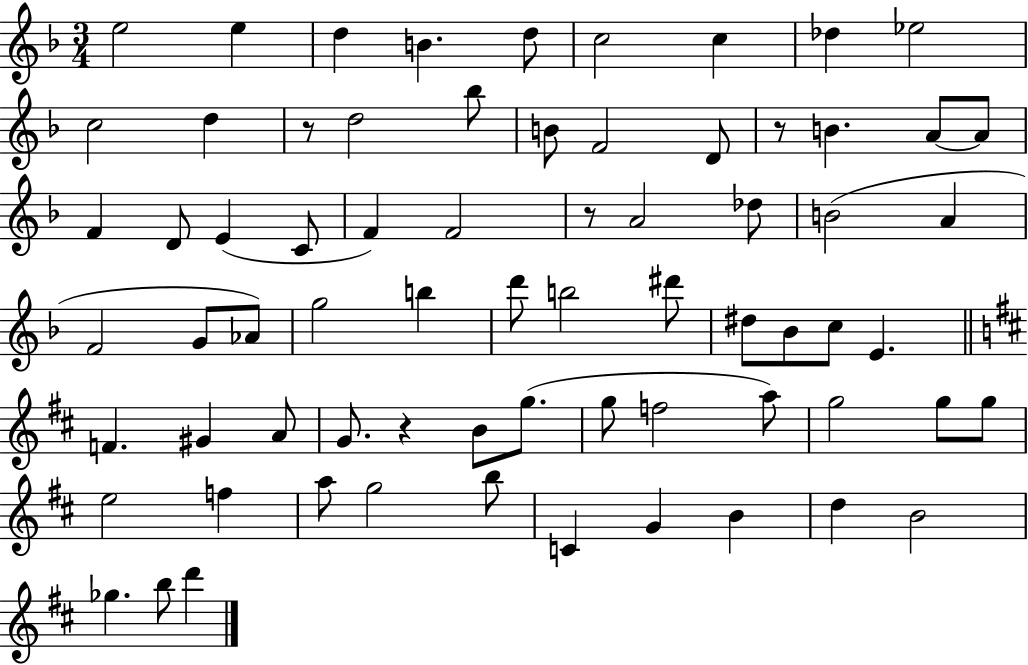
{
  \clef treble
  \numericTimeSignature
  \time 3/4
  \key f \major
  e''2 e''4 | d''4 b'4. d''8 | c''2 c''4 | des''4 ees''2 | \break c''2 d''4 | r8 d''2 bes''8 | b'8 f'2 d'8 | r8 b'4. a'8~ a'8 | \break f'4 d'8 e'4( c'8 | f'4) f'2 | r8 a'2 des''8 | b'2( a'4 | \break f'2 g'8 aes'8) | g''2 b''4 | d'''8 b''2 dis'''8 | dis''8 bes'8 c''8 e'4. | \break \bar "||" \break \key d \major f'4. gis'4 a'8 | g'8. r4 b'8 g''8.( | g''8 f''2 a''8) | g''2 g''8 g''8 | \break e''2 f''4 | a''8 g''2 b''8 | c'4 g'4 b'4 | d''4 b'2 | \break ges''4. b''8 d'''4 | \bar "|."
}